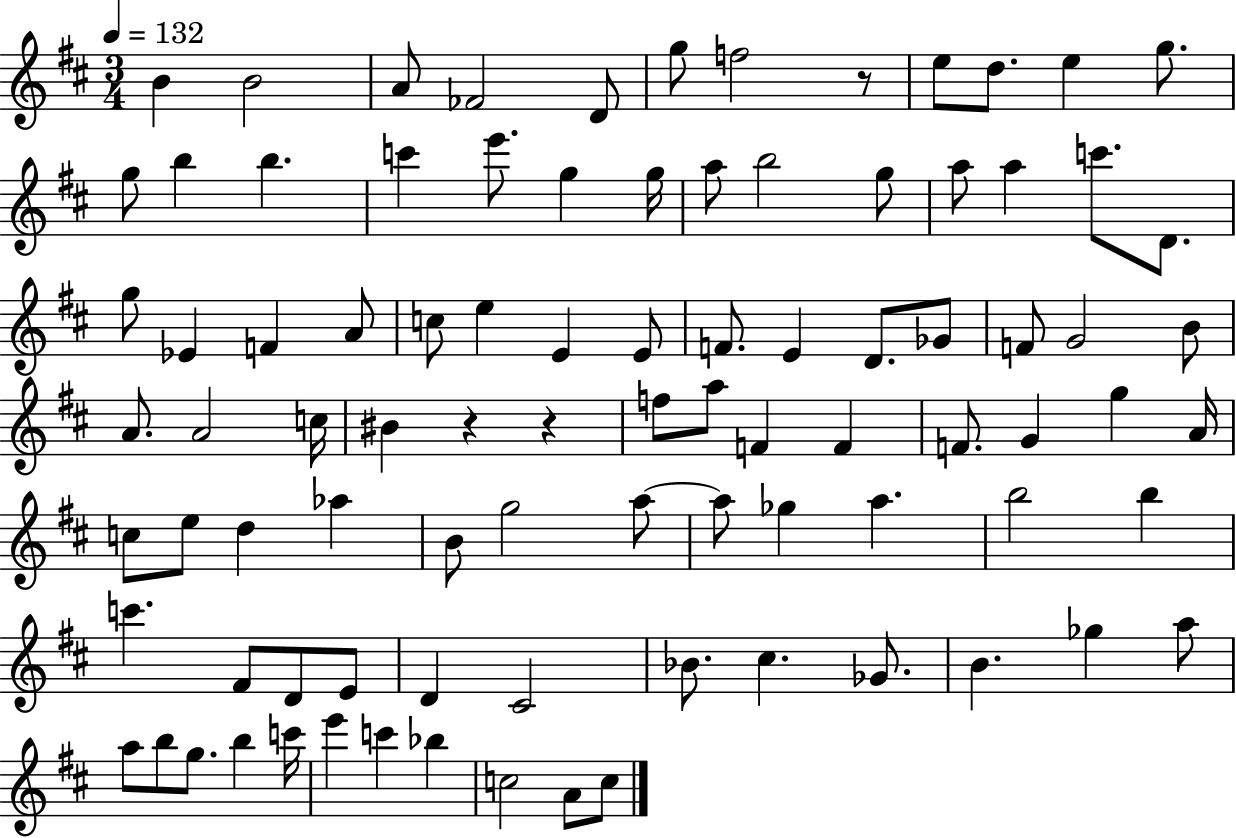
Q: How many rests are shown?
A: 3